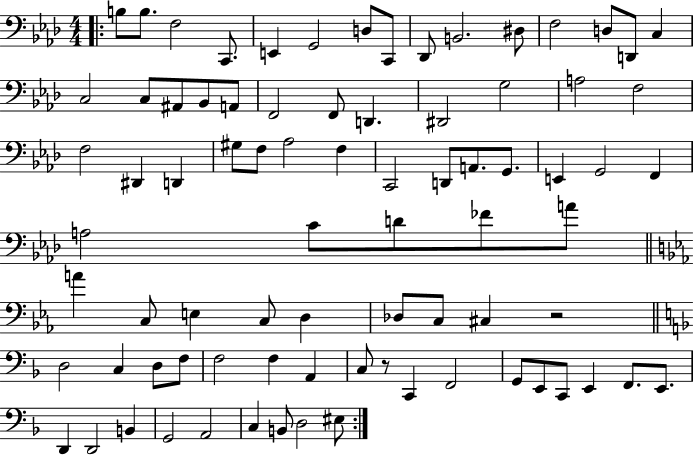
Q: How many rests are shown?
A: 2